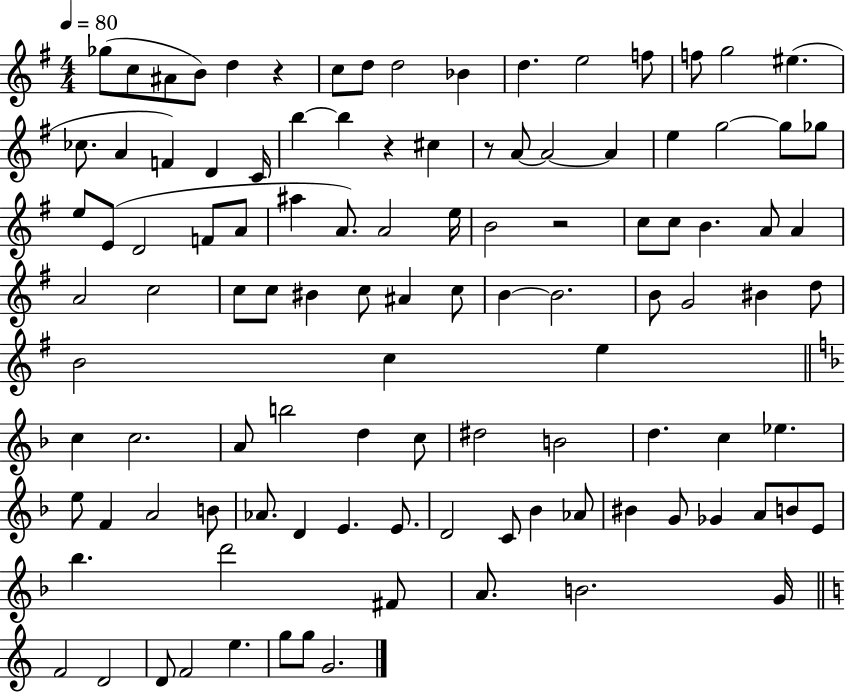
Gb5/e C5/e A#4/e B4/e D5/q R/q C5/e D5/e D5/h Bb4/q D5/q. E5/h F5/e F5/e G5/h E#5/q. Cb5/e. A4/q F4/q D4/q C4/s B5/q B5/q R/q C#5/q R/e A4/e A4/h A4/q E5/q G5/h G5/e Gb5/e E5/e E4/e D4/h F4/e A4/e A#5/q A4/e. A4/h E5/s B4/h R/h C5/e C5/e B4/q. A4/e A4/q A4/h C5/h C5/e C5/e B#4/q C5/e A#4/q C5/e B4/q B4/h. B4/e G4/h B#4/q D5/e B4/h C5/q E5/q C5/q C5/h. A4/e B5/h D5/q C5/e D#5/h B4/h D5/q. C5/q Eb5/q. E5/e F4/q A4/h B4/e Ab4/e. D4/q E4/q. E4/e. D4/h C4/e Bb4/q Ab4/e B#4/q G4/e Gb4/q A4/e B4/e E4/e Bb5/q. D6/h F#4/e A4/e. B4/h. G4/s F4/h D4/h D4/e F4/h E5/q. G5/e G5/e G4/h.